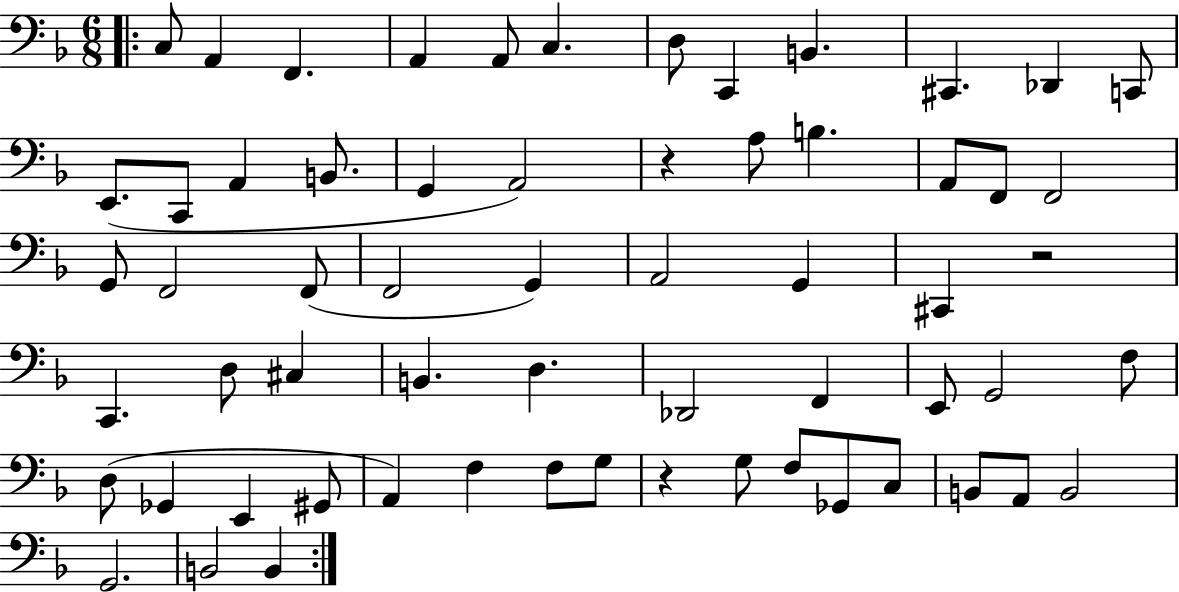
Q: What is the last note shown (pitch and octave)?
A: B2